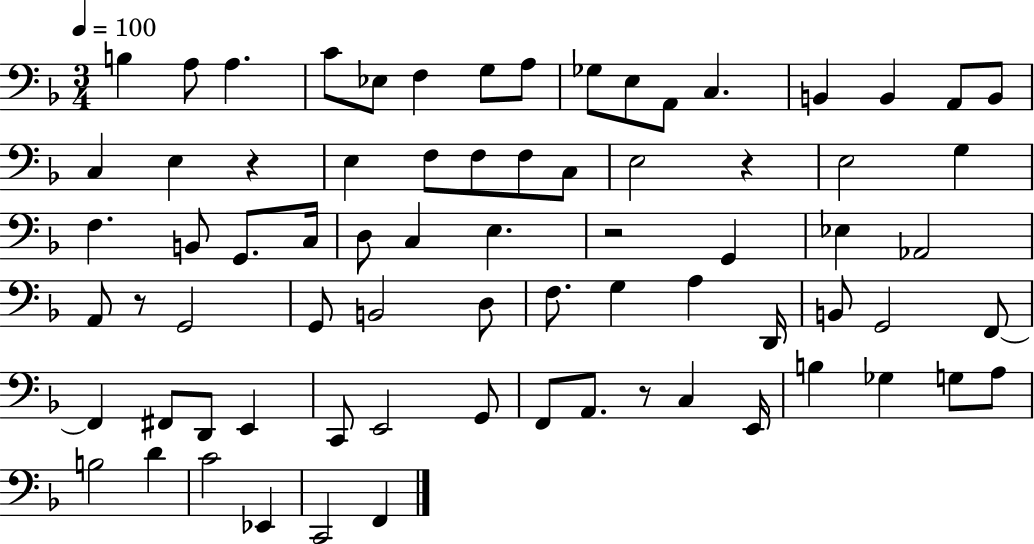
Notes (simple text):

B3/q A3/e A3/q. C4/e Eb3/e F3/q G3/e A3/e Gb3/e E3/e A2/e C3/q. B2/q B2/q A2/e B2/e C3/q E3/q R/q E3/q F3/e F3/e F3/e C3/e E3/h R/q E3/h G3/q F3/q. B2/e G2/e. C3/s D3/e C3/q E3/q. R/h G2/q Eb3/q Ab2/h A2/e R/e G2/h G2/e B2/h D3/e F3/e. G3/q A3/q D2/s B2/e G2/h F2/e F2/q F#2/e D2/e E2/q C2/e E2/h G2/e F2/e A2/e. R/e C3/q E2/s B3/q Gb3/q G3/e A3/e B3/h D4/q C4/h Eb2/q C2/h F2/q